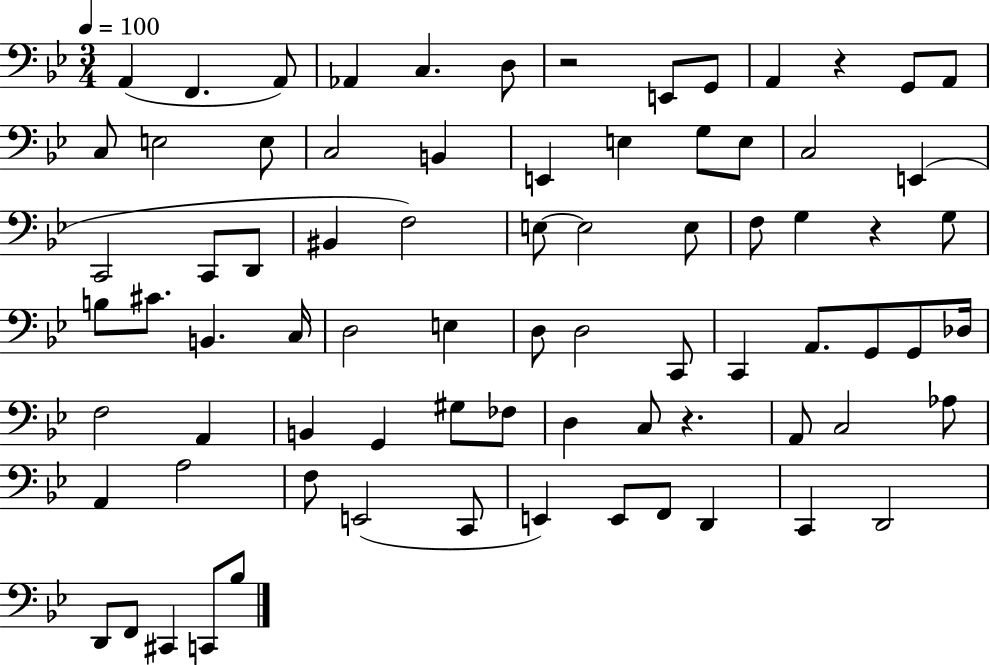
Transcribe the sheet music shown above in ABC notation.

X:1
T:
M:3/4
L:1/8
Q:1/4=100
K:Bb clef=bass
(A,,2 F,,3 A,,) | _A,,2 C,3 D, | z4 =E,, G,, | A,,2 z2 G,, A,, |
C, =E,4 =E, | C,4 =B,,2 | =E,,2 =E,2 G, =E, | C,4 (=E,,2 |
C,,4 C,, D,, | ^B,,2 F,4) | =E,- =E,4 =E, | F, G,2 z2 G, |
=B, ^C3/2 =B,,3 =C,/2 | D,4 =E,2 | D, D,4 C,, | C,,2 A,,3/2 G,, G,, _D,/2 |
F,4 A,,2 | =B,,2 G,,2 ^G, _F, | D,2 C, z3 | A,, C,4 _A, |
A,,2 A,4 | F, (=E,,4 C,, | =E,,2) =E,, F,, D,,2 | C,,2 D,,4 |
D,, F,, ^C,,2 =C,, B, |]